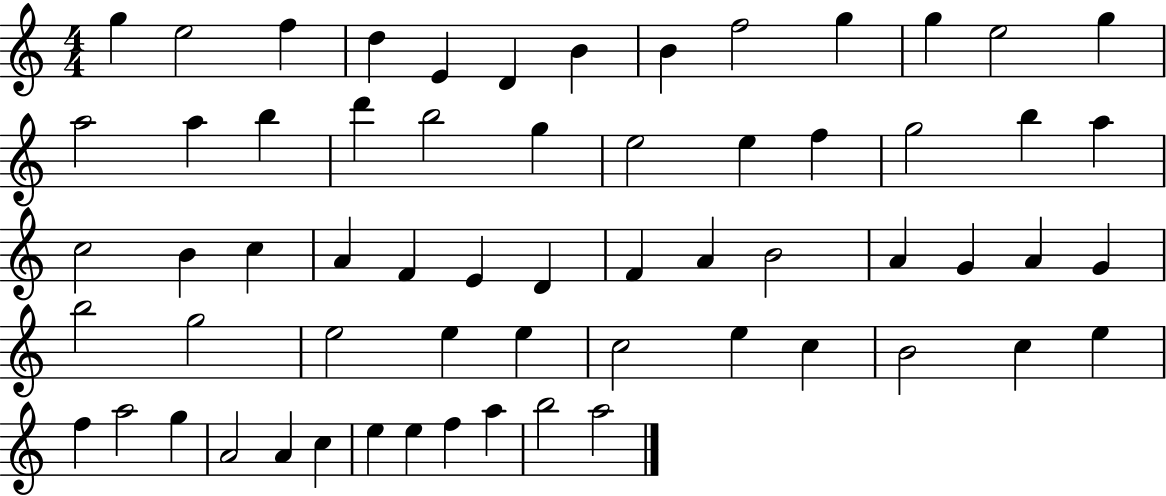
{
  \clef treble
  \numericTimeSignature
  \time 4/4
  \key c \major
  g''4 e''2 f''4 | d''4 e'4 d'4 b'4 | b'4 f''2 g''4 | g''4 e''2 g''4 | \break a''2 a''4 b''4 | d'''4 b''2 g''4 | e''2 e''4 f''4 | g''2 b''4 a''4 | \break c''2 b'4 c''4 | a'4 f'4 e'4 d'4 | f'4 a'4 b'2 | a'4 g'4 a'4 g'4 | \break b''2 g''2 | e''2 e''4 e''4 | c''2 e''4 c''4 | b'2 c''4 e''4 | \break f''4 a''2 g''4 | a'2 a'4 c''4 | e''4 e''4 f''4 a''4 | b''2 a''2 | \break \bar "|."
}